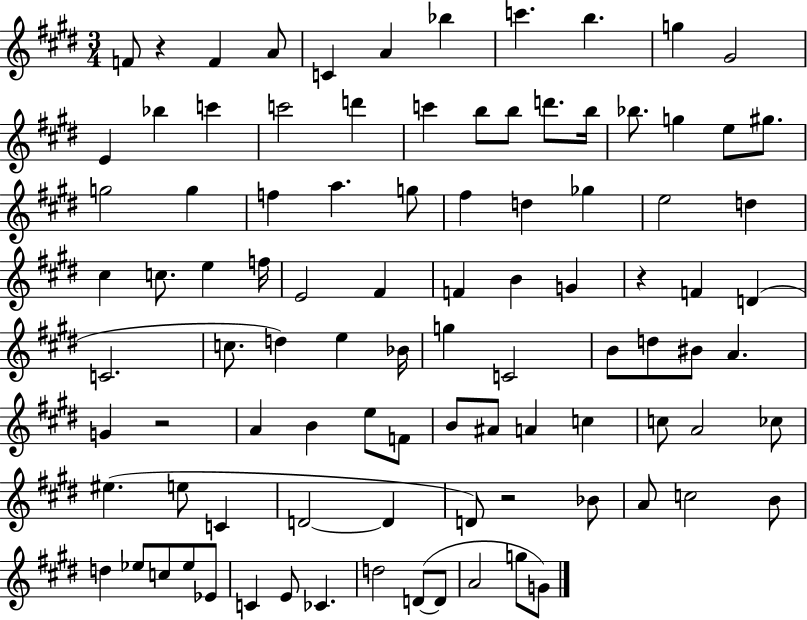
F4/e R/q F4/q A4/e C4/q A4/q Bb5/q C6/q. B5/q. G5/q G#4/h E4/q Bb5/q C6/q C6/h D6/q C6/q B5/e B5/e D6/e. B5/s Bb5/e. G5/q E5/e G#5/e. G5/h G5/q F5/q A5/q. G5/e F#5/q D5/q Gb5/q E5/h D5/q C#5/q C5/e. E5/q F5/s E4/h F#4/q F4/q B4/q G4/q R/q F4/q D4/q C4/h. C5/e. D5/q E5/q Bb4/s G5/q C4/h B4/e D5/e B#4/e A4/q. G4/q R/h A4/q B4/q E5/e F4/e B4/e A#4/e A4/q C5/q C5/e A4/h Cb5/e E#5/q. E5/e C4/q D4/h D4/q D4/e R/h Bb4/e A4/e C5/h B4/e D5/q Eb5/e C5/e Eb5/e Eb4/e C4/q E4/e Cb4/q. D5/h D4/e D4/e A4/h G5/e G4/e